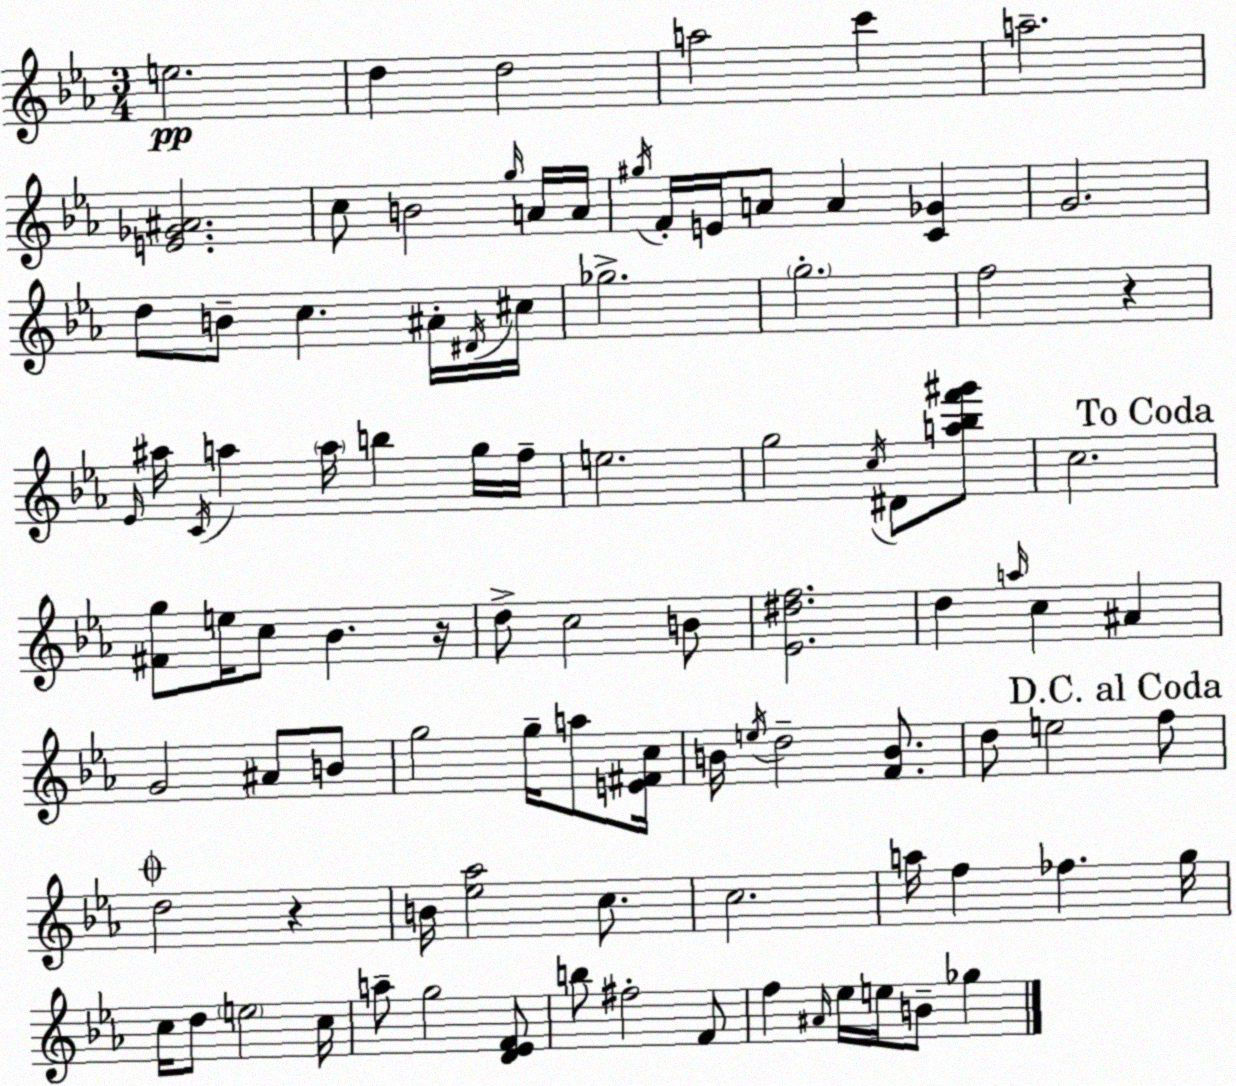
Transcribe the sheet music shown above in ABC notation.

X:1
T:
M:3/4
L:1/8
K:Cm
!pp!=e6 | d2 d4 | =a4 c'2 | !tenuto!=a6 |
[=E_G^A]6 | c =B4 {g/2} =A/2 =A/2 | {/^g/2} .F/2 =E/2 =A =A2 [C_G]2 | G6 |
d !tenuto!=B c3 .^A/2 {/^D/2} ^c/2 | !accent!_g6 | .g6 | f4 z2 |
{E/2} ^a/2 {/C/2} =a2 =a/2 =b2 g/2 !tenuto!f/2 | =e6 | g4 {/c/2} ^D [=abf'^g'] | c6 "^To Coda"|
[^Fg] =e/2 c B3 z/2 | !accent!d c4 =B | [E^df]6 | d2 {=a/2} c2 ^A2 |
G4 ^A =B | g4 !tenuto!g/2 =a [=E^Fc]/2 | =B/2 {/=e/2} !tenuto!d4 [F=B]3/2 | d =e4 f "^D.C. al Coda"|
!coda!d4 z2 | =B/2 [ea]4 c3/2 | c6 | =a/2 f2 _f3 g/2 |
c/2 d =e4 c/2 | !tenuto!=a g4 [DEF] | =b .^f4 =F | f2 {^A/2} e/2 =e/2 !tenuto!=B _g2 |]